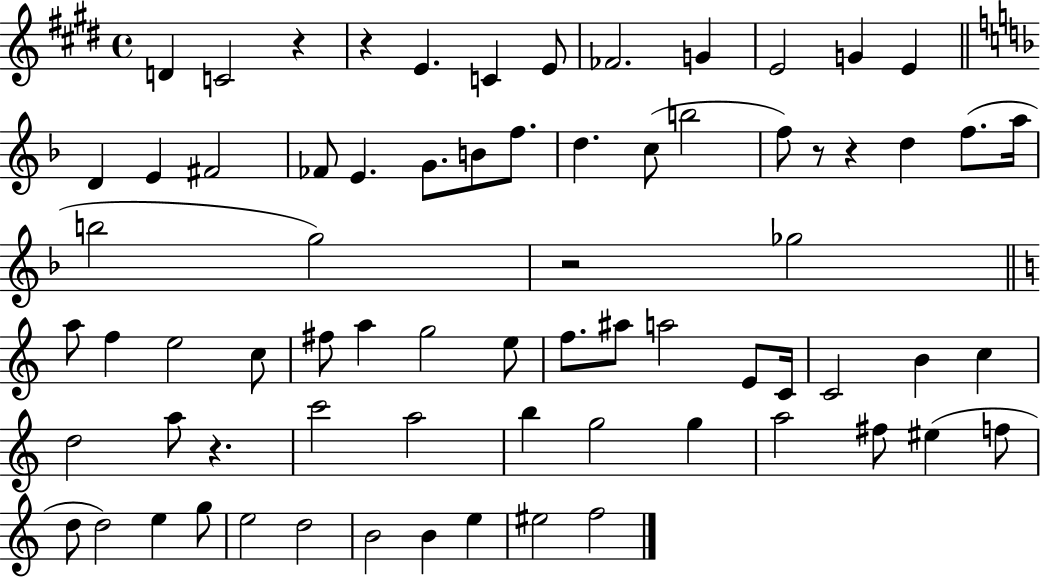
{
  \clef treble
  \time 4/4
  \defaultTimeSignature
  \key e \major
  d'4 c'2 r4 | r4 e'4. c'4 e'8 | fes'2. g'4 | e'2 g'4 e'4 | \break \bar "||" \break \key f \major d'4 e'4 fis'2 | fes'8 e'4. g'8. b'8 f''8. | d''4. c''8( b''2 | f''8) r8 r4 d''4 f''8.( a''16 | \break b''2 g''2) | r2 ges''2 | \bar "||" \break \key c \major a''8 f''4 e''2 c''8 | fis''8 a''4 g''2 e''8 | f''8. ais''8 a''2 e'8 c'16 | c'2 b'4 c''4 | \break d''2 a''8 r4. | c'''2 a''2 | b''4 g''2 g''4 | a''2 fis''8 eis''4( f''8 | \break d''8 d''2) e''4 g''8 | e''2 d''2 | b'2 b'4 e''4 | eis''2 f''2 | \break \bar "|."
}